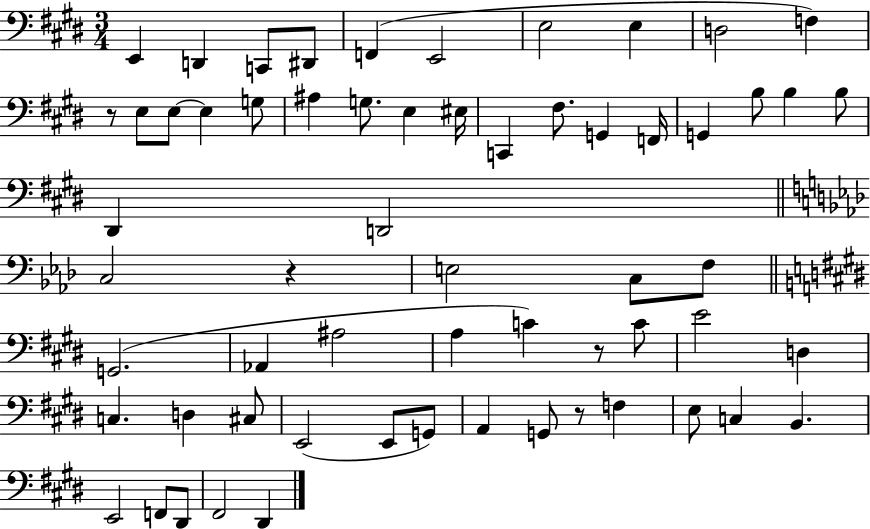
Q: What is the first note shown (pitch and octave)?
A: E2